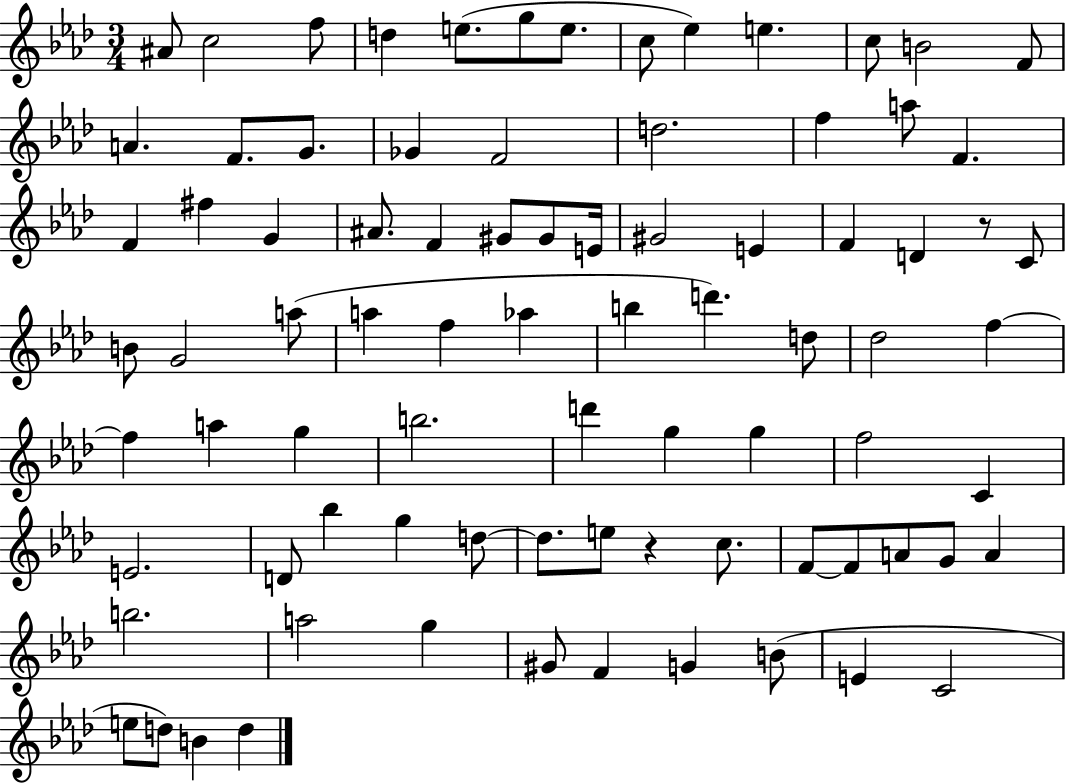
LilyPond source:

{
  \clef treble
  \numericTimeSignature
  \time 3/4
  \key aes \major
  ais'8 c''2 f''8 | d''4 e''8.( g''8 e''8. | c''8 ees''4) e''4. | c''8 b'2 f'8 | \break a'4. f'8. g'8. | ges'4 f'2 | d''2. | f''4 a''8 f'4. | \break f'4 fis''4 g'4 | ais'8. f'4 gis'8 gis'8 e'16 | gis'2 e'4 | f'4 d'4 r8 c'8 | \break b'8 g'2 a''8( | a''4 f''4 aes''4 | b''4 d'''4.) d''8 | des''2 f''4~ | \break f''4 a''4 g''4 | b''2. | d'''4 g''4 g''4 | f''2 c'4 | \break e'2. | d'8 bes''4 g''4 d''8~ | d''8. e''8 r4 c''8. | f'8~ f'8 a'8 g'8 a'4 | \break b''2. | a''2 g''4 | gis'8 f'4 g'4 b'8( | e'4 c'2 | \break e''8 d''8) b'4 d''4 | \bar "|."
}